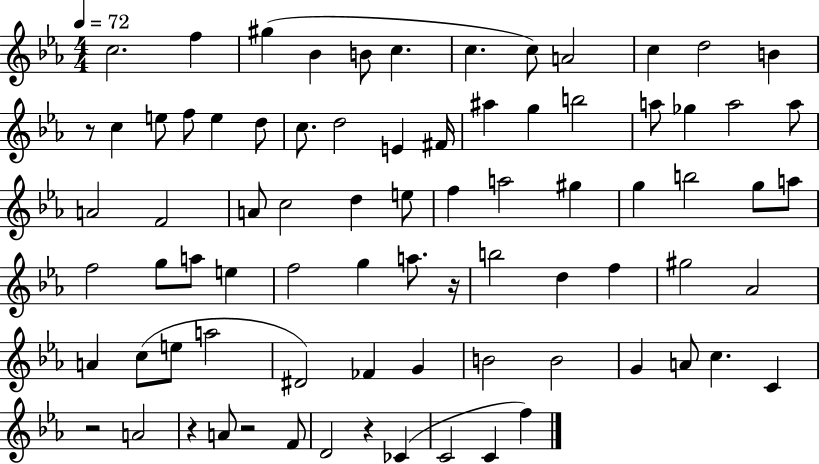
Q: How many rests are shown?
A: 6